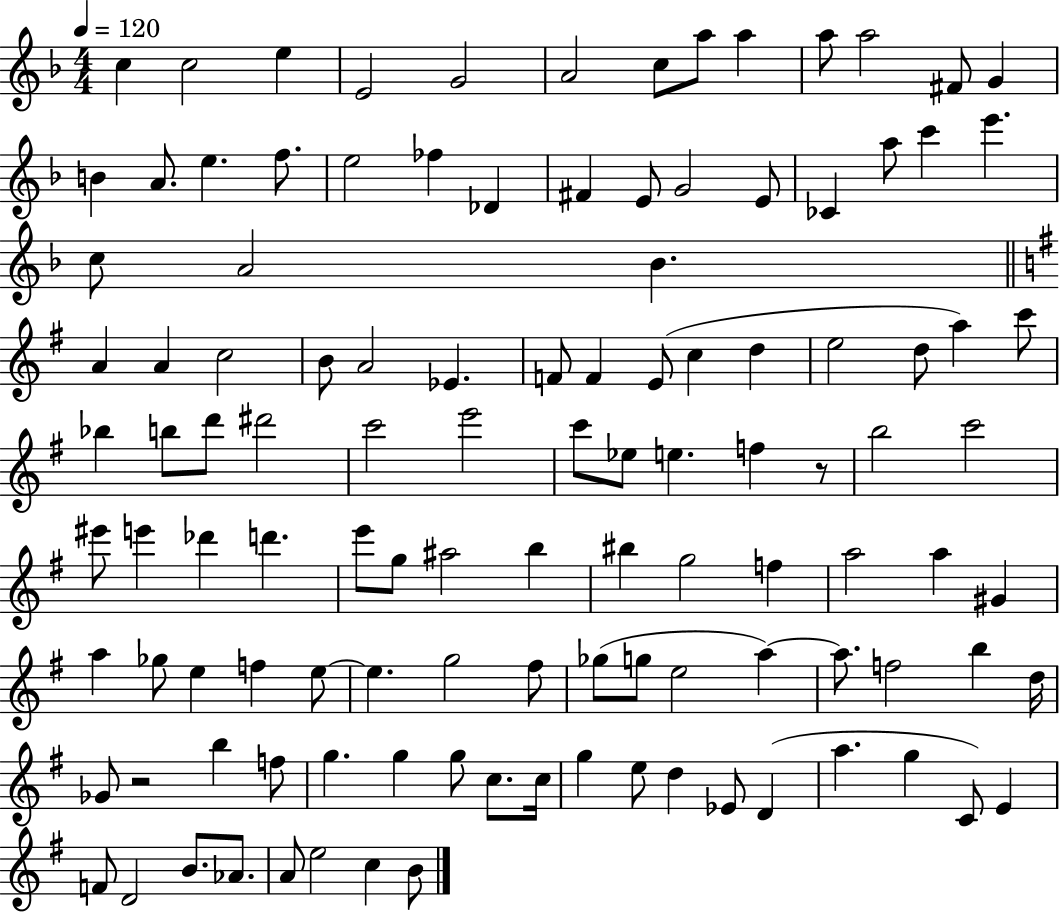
X:1
T:
M:4/4
L:1/8
Q:1/4=120
K:F
c2 c4 e2 | E4 G4 | A4 c a a2 | a a4 ^F G2 |
=B2 A3/2 e3 f3/2 | e4 _f2 _D2 | ^F2 E G4 E | _C2 a =c'2 e'3 |
c A4 B3 ||
K:Em
A2 A2 c4 | B A4 _E3 | =F =F2 (E c2 d2 | e4 d a2) c' |
_b2 =b d' ^d'4 | c'4 e'4 | c' _e =e3 =f2 z | b4 c'4 |
^e' =e'2 _d'2 =d'3 | e' g ^a4 b2 | ^b2 g4 =f2 | a4 a2 ^G2 |
a2 _g e2 =f2 e- | e3 g4 f | (_g =g e4 a2-) | a3/2 =f4 b2 d/2 |
_G z4 b2 =f | g3 g2 g c3/2 c/2 | g2 e d2 _E (D2 | a3 g2 C) E2 |
=F D4 B3/2 _A3/2 | A e4 c2 B |]